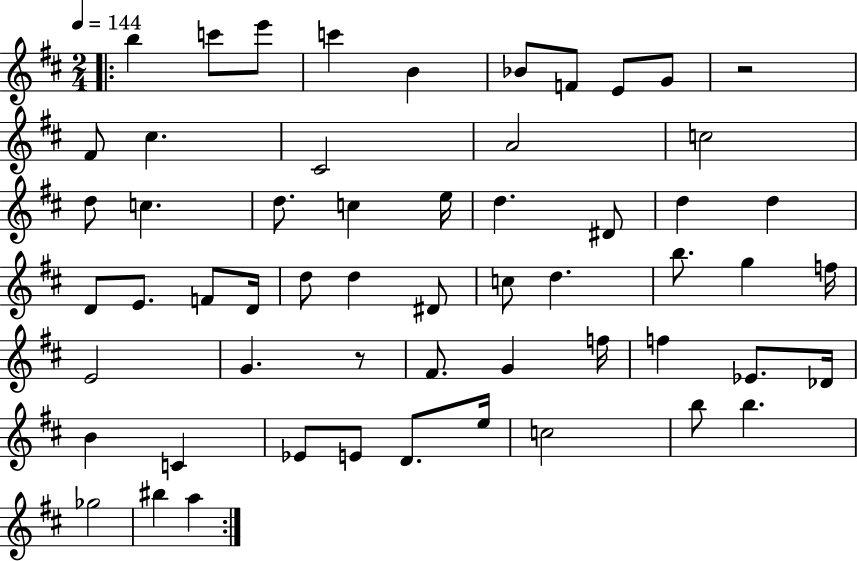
X:1
T:
M:2/4
L:1/8
Q:1/4=144
K:D
|: b2 =c' e' | =c'2 B2 | _B =F E G | z4 |
F c3 | C4 | A4 | =c4 |
d =c3 | d3/2 =c2 e/2 | d3 ^D | d2 d2 |
D E3/2 =F D/2 | d d2 ^D | =c d3 | b3/2 g2 =f/2 |
E4 | G3 z | F3/2 G2 =f/2 | =f2 _E3/2 _D/2 |
B2 =C2 | _E =E D3/2 =e/2 | =c4 | b b3 |
_g4 | ^b2 a2 :|